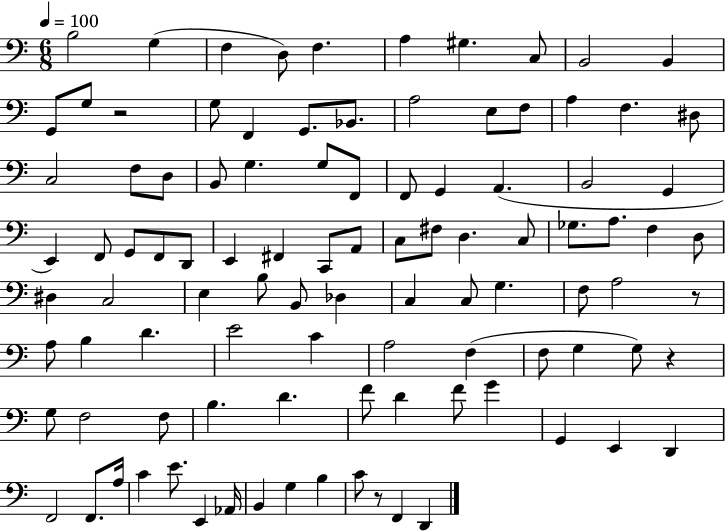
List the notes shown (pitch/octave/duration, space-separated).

B3/h G3/q F3/q D3/e F3/q. A3/q G#3/q. C3/e B2/h B2/q G2/e G3/e R/h G3/e F2/q G2/e. Bb2/e. A3/h E3/e F3/e A3/q F3/q. D#3/e C3/h F3/e D3/e B2/e G3/q. G3/e F2/e F2/e G2/q A2/q. B2/h G2/q E2/q F2/e G2/e F2/e D2/e E2/q F#2/q C2/e A2/e C3/e F#3/e D3/q. C3/e Gb3/e. A3/e. F3/q D3/e D#3/q C3/h E3/q B3/e B2/e Db3/q C3/q C3/e G3/q. F3/e A3/h R/e A3/e B3/q D4/q. E4/h C4/q A3/h F3/q F3/e G3/q G3/e R/q G3/e F3/h F3/e B3/q. D4/q. F4/e D4/q F4/e G4/q G2/q E2/q D2/q F2/h F2/e. A3/s C4/q E4/e. E2/q Ab2/s B2/q G3/q B3/q C4/e R/e F2/q D2/q